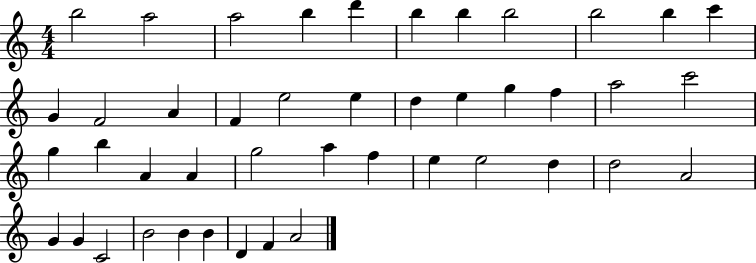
X:1
T:
M:4/4
L:1/8
K:C
b4 a4 | a4 b2 d'2 | b2 b2 b4 | b4 b2 c'2 |
G2 F4 A2 | F2 e4 e2 | d2 e2 g2 f2 | a4 c'4 |
g2 b2 A2 A2 | g4 a2 f2 | e2 e4 d2 | d4 A4 |
G2 G2 C4 | B4 B2 B2 | D2 F2 A4 |]